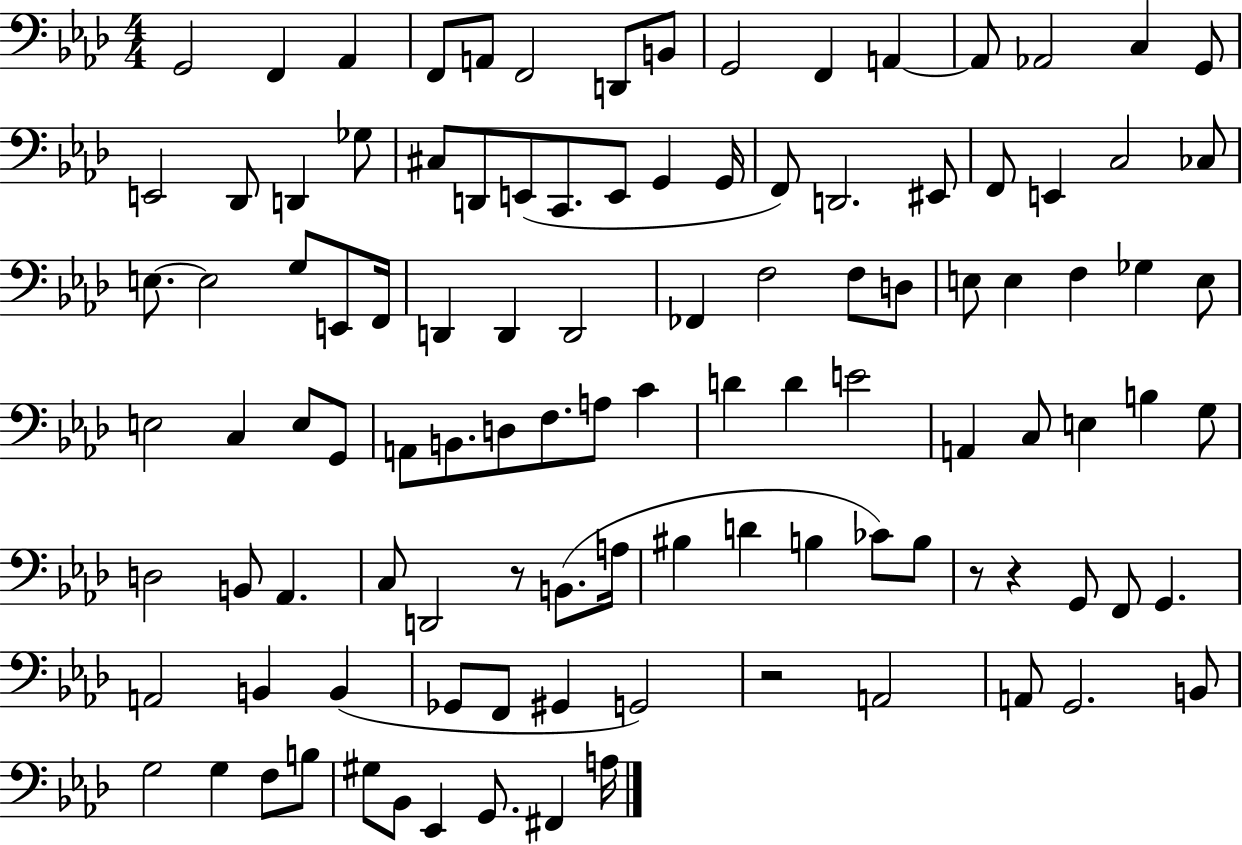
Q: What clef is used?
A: bass